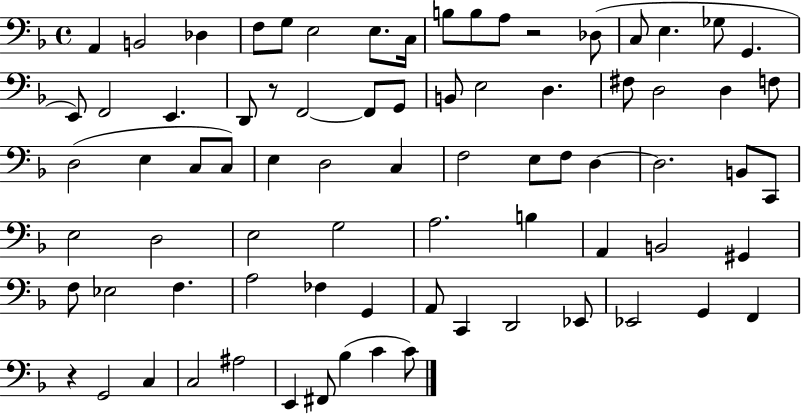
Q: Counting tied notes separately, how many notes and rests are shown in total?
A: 78